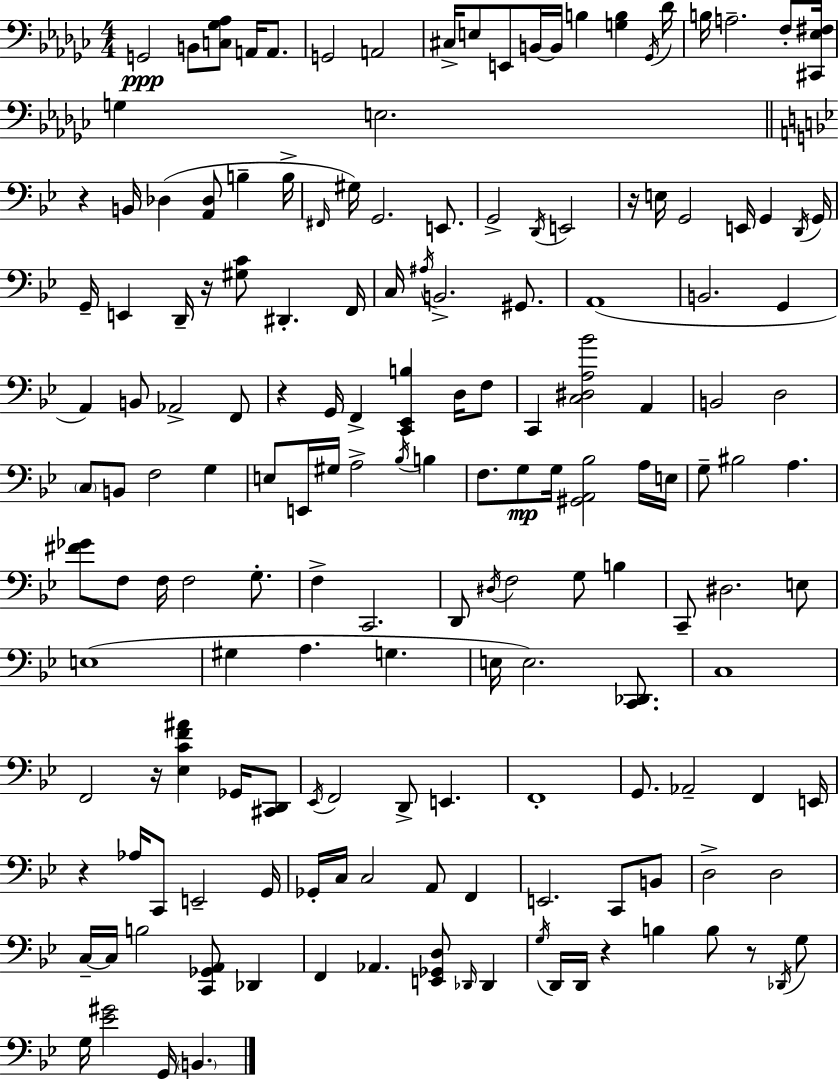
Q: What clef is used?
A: bass